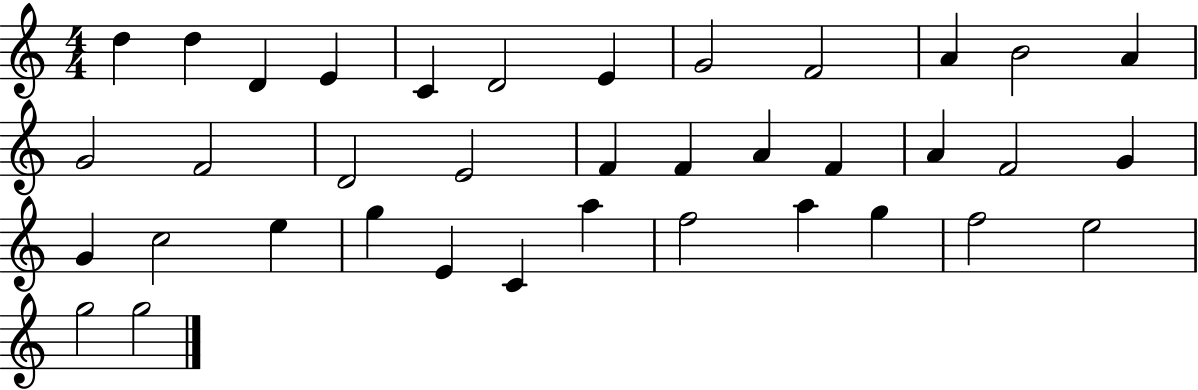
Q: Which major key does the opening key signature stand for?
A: C major